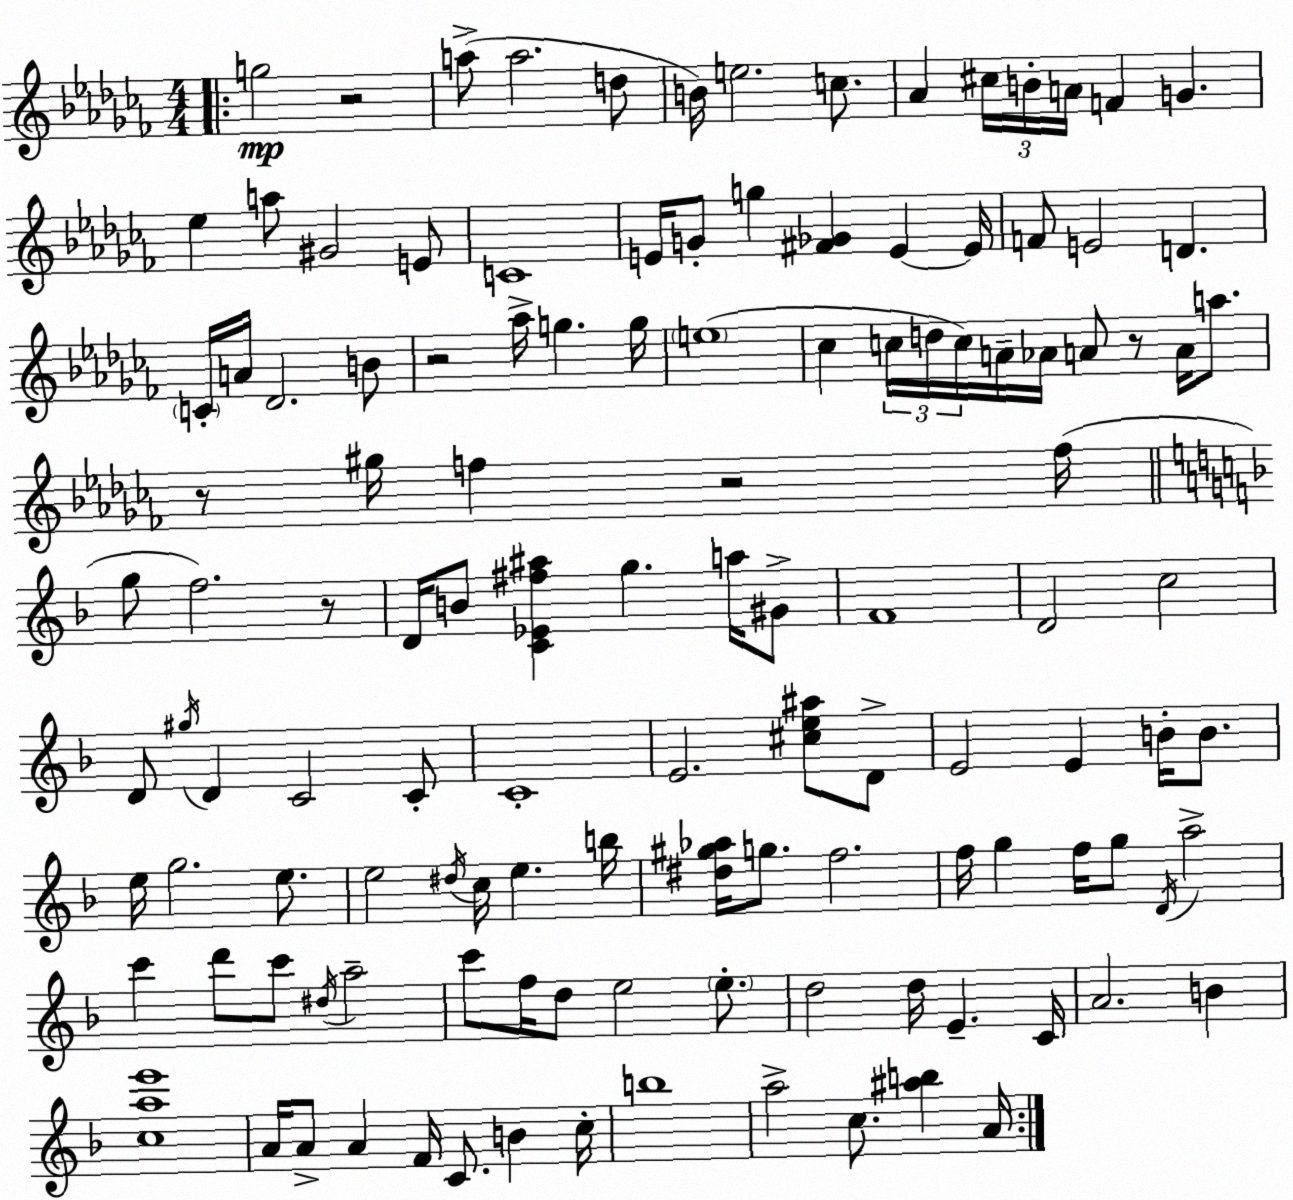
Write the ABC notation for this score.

X:1
T:
M:4/4
L:1/8
K:Abm
|: !mp!=g4 z4 | (!accent!=a =a6 =d | =B/2) =e6 =c3/2 | A2 (3^c/2 .=B/2 =A/2 =F2 =G3 |
e2 =a ^G4 =E | =C8 | =E/2 .=G =g2 [^F_G]2 =E2- =E/2 | =F =E4 =D3 |
.=C/2 =A/2 D6 =B | z4 !accent!a/2 =g3 =g/2 | (=e8 | c2 (3=c/2 =d/2 =c/2) !tenuto!=A/2 _A/2 =A z =A/2 =a3/2 |
z ^g/2 =f2 z4 (=f/2 ||
K:F
g f6) z | D/2 =B [C_E^f^a]2 g3 =a/2 !accent!^G | F8 | D4 c4 |
D {/^g/2} D2 C4 .C | .C8 | E6 [^ce^a] !accent!D | E4 E2 .=B/2 =B3/2 |
e/2 g6 e3/2 | e4 {/^d/2} c/2 e3 =b/2 | [^d^g_a]/2 =g3/2 f6 | f/2 g2 f/2 g {/D/2} !accent!a4 |
c'2 d' c' {/^d/2} !tenuto!a4 | c' f/2 d e4 .e3/2 | d4 d/2 !tenuto!E3 C/2 | A6 =B2 |
[cae']8 | A/2 !accent!A A2 F/2 C3/2 =B2 .c/2 | =b8 | !accent!a4 c3/2 [^a=b]2 =A/2 :|